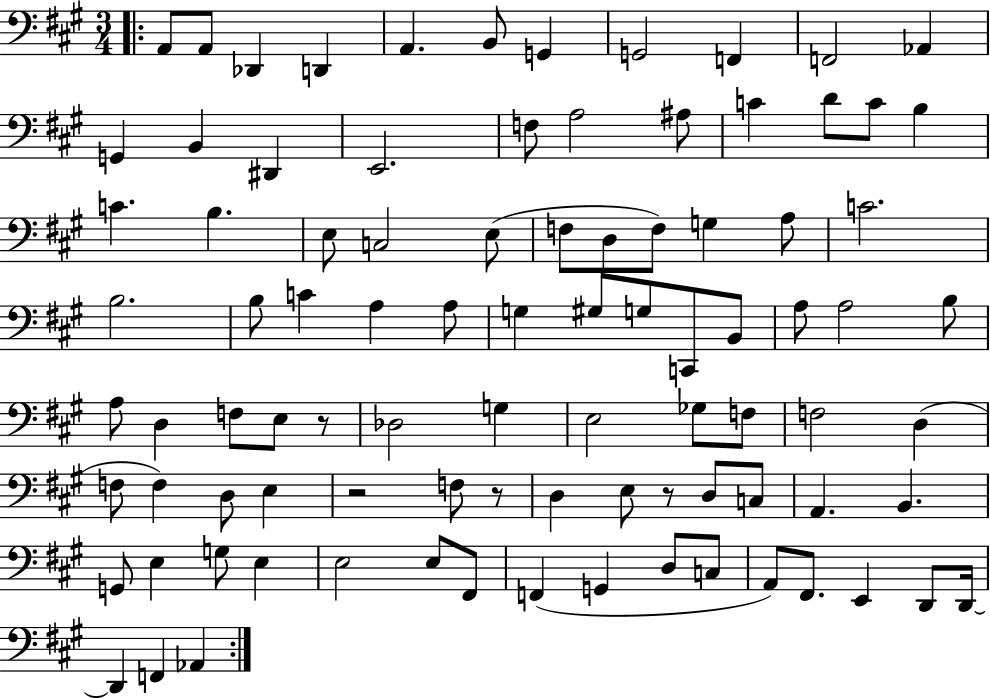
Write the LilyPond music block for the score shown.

{
  \clef bass
  \numericTimeSignature
  \time 3/4
  \key a \major
  \repeat volta 2 { \bar ".|:" a,8 a,8 des,4 d,4 | a,4. b,8 g,4 | g,2 f,4 | f,2 aes,4 | \break g,4 b,4 dis,4 | e,2. | f8 a2 ais8 | c'4 d'8 c'8 b4 | \break c'4. b4. | e8 c2 e8( | f8 d8 f8) g4 a8 | c'2. | \break b2. | b8 c'4 a4 a8 | g4 gis8 g8 c,8 b,8 | a8 a2 b8 | \break a8 d4 f8 e8 r8 | des2 g4 | e2 ges8 f8 | f2 d4( | \break f8 f4) d8 e4 | r2 f8 r8 | d4 e8 r8 d8 c8 | a,4. b,4. | \break g,8 e4 g8 e4 | e2 e8 fis,8 | f,4( g,4 d8 c8 | a,8) fis,8. e,4 d,8 d,16~ | \break d,4 f,4 aes,4 | }
}